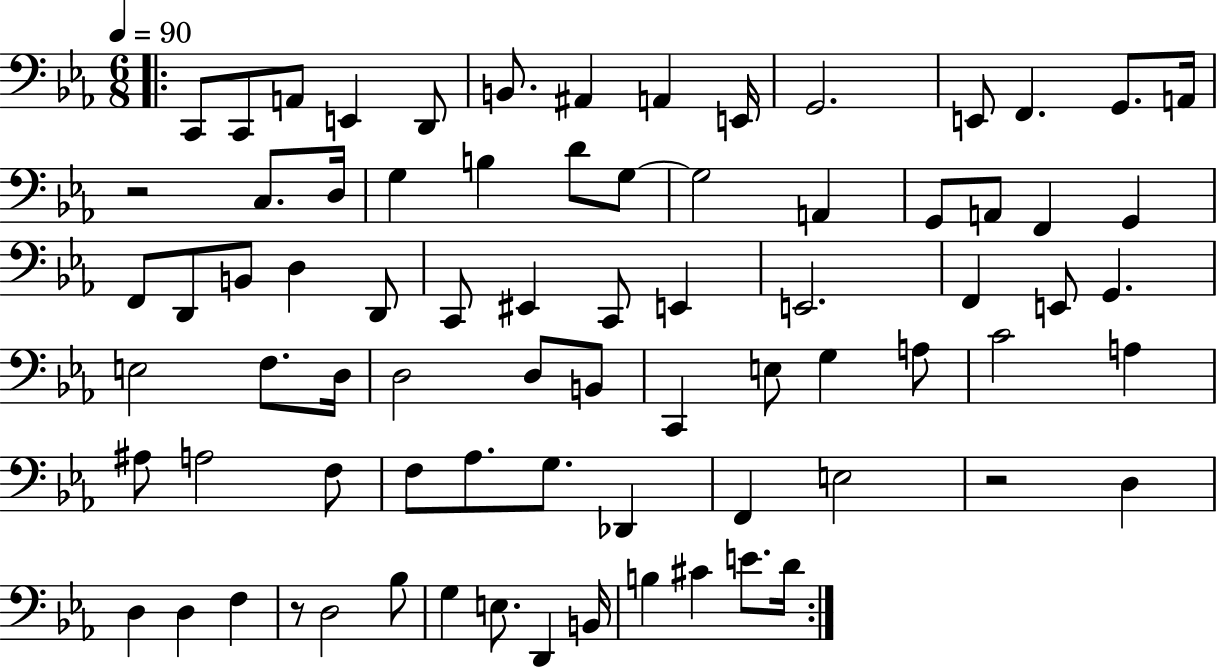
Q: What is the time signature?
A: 6/8